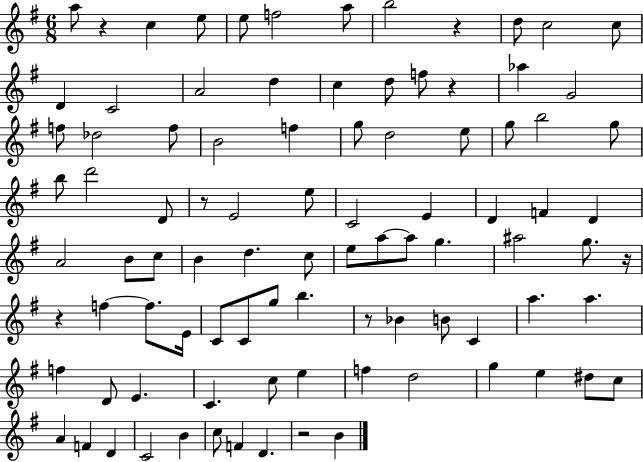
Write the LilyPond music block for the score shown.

{
  \clef treble
  \numericTimeSignature
  \time 6/8
  \key g \major
  a''8 r4 c''4 e''8 | e''8 f''2 a''8 | b''2 r4 | d''8 c''2 c''8 | \break d'4 c'2 | a'2 d''4 | c''4 d''8 f''8 r4 | aes''4 g'2 | \break f''8 des''2 f''8 | b'2 f''4 | g''8 d''2 e''8 | g''8 b''2 g''8 | \break b''8 d'''2 d'8 | r8 e'2 e''8 | c'2 e'4 | d'4 f'4 d'4 | \break a'2 b'8 c''8 | b'4 d''4. c''8 | e''8 a''8~ a''8 g''4. | ais''2 g''8. r16 | \break r4 f''4~ f''8. e'16 | c'8 c'8 g''8 b''4. | r8 bes'4 b'8 c'4 | a''4. a''4. | \break f''4 d'8 e'4. | c'4. c''8 e''4 | f''4 d''2 | g''4 e''4 dis''8 c''8 | \break a'4 f'4 d'4 | c'2 b'4 | c''8 f'4 d'4. | r2 b'4 | \break \bar "|."
}